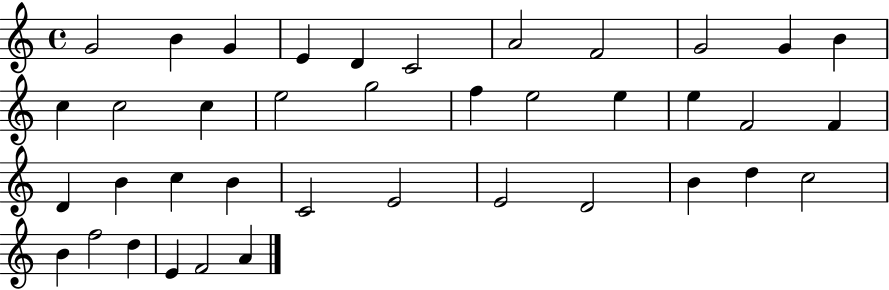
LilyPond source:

{
  \clef treble
  \time 4/4
  \defaultTimeSignature
  \key c \major
  g'2 b'4 g'4 | e'4 d'4 c'2 | a'2 f'2 | g'2 g'4 b'4 | \break c''4 c''2 c''4 | e''2 g''2 | f''4 e''2 e''4 | e''4 f'2 f'4 | \break d'4 b'4 c''4 b'4 | c'2 e'2 | e'2 d'2 | b'4 d''4 c''2 | \break b'4 f''2 d''4 | e'4 f'2 a'4 | \bar "|."
}